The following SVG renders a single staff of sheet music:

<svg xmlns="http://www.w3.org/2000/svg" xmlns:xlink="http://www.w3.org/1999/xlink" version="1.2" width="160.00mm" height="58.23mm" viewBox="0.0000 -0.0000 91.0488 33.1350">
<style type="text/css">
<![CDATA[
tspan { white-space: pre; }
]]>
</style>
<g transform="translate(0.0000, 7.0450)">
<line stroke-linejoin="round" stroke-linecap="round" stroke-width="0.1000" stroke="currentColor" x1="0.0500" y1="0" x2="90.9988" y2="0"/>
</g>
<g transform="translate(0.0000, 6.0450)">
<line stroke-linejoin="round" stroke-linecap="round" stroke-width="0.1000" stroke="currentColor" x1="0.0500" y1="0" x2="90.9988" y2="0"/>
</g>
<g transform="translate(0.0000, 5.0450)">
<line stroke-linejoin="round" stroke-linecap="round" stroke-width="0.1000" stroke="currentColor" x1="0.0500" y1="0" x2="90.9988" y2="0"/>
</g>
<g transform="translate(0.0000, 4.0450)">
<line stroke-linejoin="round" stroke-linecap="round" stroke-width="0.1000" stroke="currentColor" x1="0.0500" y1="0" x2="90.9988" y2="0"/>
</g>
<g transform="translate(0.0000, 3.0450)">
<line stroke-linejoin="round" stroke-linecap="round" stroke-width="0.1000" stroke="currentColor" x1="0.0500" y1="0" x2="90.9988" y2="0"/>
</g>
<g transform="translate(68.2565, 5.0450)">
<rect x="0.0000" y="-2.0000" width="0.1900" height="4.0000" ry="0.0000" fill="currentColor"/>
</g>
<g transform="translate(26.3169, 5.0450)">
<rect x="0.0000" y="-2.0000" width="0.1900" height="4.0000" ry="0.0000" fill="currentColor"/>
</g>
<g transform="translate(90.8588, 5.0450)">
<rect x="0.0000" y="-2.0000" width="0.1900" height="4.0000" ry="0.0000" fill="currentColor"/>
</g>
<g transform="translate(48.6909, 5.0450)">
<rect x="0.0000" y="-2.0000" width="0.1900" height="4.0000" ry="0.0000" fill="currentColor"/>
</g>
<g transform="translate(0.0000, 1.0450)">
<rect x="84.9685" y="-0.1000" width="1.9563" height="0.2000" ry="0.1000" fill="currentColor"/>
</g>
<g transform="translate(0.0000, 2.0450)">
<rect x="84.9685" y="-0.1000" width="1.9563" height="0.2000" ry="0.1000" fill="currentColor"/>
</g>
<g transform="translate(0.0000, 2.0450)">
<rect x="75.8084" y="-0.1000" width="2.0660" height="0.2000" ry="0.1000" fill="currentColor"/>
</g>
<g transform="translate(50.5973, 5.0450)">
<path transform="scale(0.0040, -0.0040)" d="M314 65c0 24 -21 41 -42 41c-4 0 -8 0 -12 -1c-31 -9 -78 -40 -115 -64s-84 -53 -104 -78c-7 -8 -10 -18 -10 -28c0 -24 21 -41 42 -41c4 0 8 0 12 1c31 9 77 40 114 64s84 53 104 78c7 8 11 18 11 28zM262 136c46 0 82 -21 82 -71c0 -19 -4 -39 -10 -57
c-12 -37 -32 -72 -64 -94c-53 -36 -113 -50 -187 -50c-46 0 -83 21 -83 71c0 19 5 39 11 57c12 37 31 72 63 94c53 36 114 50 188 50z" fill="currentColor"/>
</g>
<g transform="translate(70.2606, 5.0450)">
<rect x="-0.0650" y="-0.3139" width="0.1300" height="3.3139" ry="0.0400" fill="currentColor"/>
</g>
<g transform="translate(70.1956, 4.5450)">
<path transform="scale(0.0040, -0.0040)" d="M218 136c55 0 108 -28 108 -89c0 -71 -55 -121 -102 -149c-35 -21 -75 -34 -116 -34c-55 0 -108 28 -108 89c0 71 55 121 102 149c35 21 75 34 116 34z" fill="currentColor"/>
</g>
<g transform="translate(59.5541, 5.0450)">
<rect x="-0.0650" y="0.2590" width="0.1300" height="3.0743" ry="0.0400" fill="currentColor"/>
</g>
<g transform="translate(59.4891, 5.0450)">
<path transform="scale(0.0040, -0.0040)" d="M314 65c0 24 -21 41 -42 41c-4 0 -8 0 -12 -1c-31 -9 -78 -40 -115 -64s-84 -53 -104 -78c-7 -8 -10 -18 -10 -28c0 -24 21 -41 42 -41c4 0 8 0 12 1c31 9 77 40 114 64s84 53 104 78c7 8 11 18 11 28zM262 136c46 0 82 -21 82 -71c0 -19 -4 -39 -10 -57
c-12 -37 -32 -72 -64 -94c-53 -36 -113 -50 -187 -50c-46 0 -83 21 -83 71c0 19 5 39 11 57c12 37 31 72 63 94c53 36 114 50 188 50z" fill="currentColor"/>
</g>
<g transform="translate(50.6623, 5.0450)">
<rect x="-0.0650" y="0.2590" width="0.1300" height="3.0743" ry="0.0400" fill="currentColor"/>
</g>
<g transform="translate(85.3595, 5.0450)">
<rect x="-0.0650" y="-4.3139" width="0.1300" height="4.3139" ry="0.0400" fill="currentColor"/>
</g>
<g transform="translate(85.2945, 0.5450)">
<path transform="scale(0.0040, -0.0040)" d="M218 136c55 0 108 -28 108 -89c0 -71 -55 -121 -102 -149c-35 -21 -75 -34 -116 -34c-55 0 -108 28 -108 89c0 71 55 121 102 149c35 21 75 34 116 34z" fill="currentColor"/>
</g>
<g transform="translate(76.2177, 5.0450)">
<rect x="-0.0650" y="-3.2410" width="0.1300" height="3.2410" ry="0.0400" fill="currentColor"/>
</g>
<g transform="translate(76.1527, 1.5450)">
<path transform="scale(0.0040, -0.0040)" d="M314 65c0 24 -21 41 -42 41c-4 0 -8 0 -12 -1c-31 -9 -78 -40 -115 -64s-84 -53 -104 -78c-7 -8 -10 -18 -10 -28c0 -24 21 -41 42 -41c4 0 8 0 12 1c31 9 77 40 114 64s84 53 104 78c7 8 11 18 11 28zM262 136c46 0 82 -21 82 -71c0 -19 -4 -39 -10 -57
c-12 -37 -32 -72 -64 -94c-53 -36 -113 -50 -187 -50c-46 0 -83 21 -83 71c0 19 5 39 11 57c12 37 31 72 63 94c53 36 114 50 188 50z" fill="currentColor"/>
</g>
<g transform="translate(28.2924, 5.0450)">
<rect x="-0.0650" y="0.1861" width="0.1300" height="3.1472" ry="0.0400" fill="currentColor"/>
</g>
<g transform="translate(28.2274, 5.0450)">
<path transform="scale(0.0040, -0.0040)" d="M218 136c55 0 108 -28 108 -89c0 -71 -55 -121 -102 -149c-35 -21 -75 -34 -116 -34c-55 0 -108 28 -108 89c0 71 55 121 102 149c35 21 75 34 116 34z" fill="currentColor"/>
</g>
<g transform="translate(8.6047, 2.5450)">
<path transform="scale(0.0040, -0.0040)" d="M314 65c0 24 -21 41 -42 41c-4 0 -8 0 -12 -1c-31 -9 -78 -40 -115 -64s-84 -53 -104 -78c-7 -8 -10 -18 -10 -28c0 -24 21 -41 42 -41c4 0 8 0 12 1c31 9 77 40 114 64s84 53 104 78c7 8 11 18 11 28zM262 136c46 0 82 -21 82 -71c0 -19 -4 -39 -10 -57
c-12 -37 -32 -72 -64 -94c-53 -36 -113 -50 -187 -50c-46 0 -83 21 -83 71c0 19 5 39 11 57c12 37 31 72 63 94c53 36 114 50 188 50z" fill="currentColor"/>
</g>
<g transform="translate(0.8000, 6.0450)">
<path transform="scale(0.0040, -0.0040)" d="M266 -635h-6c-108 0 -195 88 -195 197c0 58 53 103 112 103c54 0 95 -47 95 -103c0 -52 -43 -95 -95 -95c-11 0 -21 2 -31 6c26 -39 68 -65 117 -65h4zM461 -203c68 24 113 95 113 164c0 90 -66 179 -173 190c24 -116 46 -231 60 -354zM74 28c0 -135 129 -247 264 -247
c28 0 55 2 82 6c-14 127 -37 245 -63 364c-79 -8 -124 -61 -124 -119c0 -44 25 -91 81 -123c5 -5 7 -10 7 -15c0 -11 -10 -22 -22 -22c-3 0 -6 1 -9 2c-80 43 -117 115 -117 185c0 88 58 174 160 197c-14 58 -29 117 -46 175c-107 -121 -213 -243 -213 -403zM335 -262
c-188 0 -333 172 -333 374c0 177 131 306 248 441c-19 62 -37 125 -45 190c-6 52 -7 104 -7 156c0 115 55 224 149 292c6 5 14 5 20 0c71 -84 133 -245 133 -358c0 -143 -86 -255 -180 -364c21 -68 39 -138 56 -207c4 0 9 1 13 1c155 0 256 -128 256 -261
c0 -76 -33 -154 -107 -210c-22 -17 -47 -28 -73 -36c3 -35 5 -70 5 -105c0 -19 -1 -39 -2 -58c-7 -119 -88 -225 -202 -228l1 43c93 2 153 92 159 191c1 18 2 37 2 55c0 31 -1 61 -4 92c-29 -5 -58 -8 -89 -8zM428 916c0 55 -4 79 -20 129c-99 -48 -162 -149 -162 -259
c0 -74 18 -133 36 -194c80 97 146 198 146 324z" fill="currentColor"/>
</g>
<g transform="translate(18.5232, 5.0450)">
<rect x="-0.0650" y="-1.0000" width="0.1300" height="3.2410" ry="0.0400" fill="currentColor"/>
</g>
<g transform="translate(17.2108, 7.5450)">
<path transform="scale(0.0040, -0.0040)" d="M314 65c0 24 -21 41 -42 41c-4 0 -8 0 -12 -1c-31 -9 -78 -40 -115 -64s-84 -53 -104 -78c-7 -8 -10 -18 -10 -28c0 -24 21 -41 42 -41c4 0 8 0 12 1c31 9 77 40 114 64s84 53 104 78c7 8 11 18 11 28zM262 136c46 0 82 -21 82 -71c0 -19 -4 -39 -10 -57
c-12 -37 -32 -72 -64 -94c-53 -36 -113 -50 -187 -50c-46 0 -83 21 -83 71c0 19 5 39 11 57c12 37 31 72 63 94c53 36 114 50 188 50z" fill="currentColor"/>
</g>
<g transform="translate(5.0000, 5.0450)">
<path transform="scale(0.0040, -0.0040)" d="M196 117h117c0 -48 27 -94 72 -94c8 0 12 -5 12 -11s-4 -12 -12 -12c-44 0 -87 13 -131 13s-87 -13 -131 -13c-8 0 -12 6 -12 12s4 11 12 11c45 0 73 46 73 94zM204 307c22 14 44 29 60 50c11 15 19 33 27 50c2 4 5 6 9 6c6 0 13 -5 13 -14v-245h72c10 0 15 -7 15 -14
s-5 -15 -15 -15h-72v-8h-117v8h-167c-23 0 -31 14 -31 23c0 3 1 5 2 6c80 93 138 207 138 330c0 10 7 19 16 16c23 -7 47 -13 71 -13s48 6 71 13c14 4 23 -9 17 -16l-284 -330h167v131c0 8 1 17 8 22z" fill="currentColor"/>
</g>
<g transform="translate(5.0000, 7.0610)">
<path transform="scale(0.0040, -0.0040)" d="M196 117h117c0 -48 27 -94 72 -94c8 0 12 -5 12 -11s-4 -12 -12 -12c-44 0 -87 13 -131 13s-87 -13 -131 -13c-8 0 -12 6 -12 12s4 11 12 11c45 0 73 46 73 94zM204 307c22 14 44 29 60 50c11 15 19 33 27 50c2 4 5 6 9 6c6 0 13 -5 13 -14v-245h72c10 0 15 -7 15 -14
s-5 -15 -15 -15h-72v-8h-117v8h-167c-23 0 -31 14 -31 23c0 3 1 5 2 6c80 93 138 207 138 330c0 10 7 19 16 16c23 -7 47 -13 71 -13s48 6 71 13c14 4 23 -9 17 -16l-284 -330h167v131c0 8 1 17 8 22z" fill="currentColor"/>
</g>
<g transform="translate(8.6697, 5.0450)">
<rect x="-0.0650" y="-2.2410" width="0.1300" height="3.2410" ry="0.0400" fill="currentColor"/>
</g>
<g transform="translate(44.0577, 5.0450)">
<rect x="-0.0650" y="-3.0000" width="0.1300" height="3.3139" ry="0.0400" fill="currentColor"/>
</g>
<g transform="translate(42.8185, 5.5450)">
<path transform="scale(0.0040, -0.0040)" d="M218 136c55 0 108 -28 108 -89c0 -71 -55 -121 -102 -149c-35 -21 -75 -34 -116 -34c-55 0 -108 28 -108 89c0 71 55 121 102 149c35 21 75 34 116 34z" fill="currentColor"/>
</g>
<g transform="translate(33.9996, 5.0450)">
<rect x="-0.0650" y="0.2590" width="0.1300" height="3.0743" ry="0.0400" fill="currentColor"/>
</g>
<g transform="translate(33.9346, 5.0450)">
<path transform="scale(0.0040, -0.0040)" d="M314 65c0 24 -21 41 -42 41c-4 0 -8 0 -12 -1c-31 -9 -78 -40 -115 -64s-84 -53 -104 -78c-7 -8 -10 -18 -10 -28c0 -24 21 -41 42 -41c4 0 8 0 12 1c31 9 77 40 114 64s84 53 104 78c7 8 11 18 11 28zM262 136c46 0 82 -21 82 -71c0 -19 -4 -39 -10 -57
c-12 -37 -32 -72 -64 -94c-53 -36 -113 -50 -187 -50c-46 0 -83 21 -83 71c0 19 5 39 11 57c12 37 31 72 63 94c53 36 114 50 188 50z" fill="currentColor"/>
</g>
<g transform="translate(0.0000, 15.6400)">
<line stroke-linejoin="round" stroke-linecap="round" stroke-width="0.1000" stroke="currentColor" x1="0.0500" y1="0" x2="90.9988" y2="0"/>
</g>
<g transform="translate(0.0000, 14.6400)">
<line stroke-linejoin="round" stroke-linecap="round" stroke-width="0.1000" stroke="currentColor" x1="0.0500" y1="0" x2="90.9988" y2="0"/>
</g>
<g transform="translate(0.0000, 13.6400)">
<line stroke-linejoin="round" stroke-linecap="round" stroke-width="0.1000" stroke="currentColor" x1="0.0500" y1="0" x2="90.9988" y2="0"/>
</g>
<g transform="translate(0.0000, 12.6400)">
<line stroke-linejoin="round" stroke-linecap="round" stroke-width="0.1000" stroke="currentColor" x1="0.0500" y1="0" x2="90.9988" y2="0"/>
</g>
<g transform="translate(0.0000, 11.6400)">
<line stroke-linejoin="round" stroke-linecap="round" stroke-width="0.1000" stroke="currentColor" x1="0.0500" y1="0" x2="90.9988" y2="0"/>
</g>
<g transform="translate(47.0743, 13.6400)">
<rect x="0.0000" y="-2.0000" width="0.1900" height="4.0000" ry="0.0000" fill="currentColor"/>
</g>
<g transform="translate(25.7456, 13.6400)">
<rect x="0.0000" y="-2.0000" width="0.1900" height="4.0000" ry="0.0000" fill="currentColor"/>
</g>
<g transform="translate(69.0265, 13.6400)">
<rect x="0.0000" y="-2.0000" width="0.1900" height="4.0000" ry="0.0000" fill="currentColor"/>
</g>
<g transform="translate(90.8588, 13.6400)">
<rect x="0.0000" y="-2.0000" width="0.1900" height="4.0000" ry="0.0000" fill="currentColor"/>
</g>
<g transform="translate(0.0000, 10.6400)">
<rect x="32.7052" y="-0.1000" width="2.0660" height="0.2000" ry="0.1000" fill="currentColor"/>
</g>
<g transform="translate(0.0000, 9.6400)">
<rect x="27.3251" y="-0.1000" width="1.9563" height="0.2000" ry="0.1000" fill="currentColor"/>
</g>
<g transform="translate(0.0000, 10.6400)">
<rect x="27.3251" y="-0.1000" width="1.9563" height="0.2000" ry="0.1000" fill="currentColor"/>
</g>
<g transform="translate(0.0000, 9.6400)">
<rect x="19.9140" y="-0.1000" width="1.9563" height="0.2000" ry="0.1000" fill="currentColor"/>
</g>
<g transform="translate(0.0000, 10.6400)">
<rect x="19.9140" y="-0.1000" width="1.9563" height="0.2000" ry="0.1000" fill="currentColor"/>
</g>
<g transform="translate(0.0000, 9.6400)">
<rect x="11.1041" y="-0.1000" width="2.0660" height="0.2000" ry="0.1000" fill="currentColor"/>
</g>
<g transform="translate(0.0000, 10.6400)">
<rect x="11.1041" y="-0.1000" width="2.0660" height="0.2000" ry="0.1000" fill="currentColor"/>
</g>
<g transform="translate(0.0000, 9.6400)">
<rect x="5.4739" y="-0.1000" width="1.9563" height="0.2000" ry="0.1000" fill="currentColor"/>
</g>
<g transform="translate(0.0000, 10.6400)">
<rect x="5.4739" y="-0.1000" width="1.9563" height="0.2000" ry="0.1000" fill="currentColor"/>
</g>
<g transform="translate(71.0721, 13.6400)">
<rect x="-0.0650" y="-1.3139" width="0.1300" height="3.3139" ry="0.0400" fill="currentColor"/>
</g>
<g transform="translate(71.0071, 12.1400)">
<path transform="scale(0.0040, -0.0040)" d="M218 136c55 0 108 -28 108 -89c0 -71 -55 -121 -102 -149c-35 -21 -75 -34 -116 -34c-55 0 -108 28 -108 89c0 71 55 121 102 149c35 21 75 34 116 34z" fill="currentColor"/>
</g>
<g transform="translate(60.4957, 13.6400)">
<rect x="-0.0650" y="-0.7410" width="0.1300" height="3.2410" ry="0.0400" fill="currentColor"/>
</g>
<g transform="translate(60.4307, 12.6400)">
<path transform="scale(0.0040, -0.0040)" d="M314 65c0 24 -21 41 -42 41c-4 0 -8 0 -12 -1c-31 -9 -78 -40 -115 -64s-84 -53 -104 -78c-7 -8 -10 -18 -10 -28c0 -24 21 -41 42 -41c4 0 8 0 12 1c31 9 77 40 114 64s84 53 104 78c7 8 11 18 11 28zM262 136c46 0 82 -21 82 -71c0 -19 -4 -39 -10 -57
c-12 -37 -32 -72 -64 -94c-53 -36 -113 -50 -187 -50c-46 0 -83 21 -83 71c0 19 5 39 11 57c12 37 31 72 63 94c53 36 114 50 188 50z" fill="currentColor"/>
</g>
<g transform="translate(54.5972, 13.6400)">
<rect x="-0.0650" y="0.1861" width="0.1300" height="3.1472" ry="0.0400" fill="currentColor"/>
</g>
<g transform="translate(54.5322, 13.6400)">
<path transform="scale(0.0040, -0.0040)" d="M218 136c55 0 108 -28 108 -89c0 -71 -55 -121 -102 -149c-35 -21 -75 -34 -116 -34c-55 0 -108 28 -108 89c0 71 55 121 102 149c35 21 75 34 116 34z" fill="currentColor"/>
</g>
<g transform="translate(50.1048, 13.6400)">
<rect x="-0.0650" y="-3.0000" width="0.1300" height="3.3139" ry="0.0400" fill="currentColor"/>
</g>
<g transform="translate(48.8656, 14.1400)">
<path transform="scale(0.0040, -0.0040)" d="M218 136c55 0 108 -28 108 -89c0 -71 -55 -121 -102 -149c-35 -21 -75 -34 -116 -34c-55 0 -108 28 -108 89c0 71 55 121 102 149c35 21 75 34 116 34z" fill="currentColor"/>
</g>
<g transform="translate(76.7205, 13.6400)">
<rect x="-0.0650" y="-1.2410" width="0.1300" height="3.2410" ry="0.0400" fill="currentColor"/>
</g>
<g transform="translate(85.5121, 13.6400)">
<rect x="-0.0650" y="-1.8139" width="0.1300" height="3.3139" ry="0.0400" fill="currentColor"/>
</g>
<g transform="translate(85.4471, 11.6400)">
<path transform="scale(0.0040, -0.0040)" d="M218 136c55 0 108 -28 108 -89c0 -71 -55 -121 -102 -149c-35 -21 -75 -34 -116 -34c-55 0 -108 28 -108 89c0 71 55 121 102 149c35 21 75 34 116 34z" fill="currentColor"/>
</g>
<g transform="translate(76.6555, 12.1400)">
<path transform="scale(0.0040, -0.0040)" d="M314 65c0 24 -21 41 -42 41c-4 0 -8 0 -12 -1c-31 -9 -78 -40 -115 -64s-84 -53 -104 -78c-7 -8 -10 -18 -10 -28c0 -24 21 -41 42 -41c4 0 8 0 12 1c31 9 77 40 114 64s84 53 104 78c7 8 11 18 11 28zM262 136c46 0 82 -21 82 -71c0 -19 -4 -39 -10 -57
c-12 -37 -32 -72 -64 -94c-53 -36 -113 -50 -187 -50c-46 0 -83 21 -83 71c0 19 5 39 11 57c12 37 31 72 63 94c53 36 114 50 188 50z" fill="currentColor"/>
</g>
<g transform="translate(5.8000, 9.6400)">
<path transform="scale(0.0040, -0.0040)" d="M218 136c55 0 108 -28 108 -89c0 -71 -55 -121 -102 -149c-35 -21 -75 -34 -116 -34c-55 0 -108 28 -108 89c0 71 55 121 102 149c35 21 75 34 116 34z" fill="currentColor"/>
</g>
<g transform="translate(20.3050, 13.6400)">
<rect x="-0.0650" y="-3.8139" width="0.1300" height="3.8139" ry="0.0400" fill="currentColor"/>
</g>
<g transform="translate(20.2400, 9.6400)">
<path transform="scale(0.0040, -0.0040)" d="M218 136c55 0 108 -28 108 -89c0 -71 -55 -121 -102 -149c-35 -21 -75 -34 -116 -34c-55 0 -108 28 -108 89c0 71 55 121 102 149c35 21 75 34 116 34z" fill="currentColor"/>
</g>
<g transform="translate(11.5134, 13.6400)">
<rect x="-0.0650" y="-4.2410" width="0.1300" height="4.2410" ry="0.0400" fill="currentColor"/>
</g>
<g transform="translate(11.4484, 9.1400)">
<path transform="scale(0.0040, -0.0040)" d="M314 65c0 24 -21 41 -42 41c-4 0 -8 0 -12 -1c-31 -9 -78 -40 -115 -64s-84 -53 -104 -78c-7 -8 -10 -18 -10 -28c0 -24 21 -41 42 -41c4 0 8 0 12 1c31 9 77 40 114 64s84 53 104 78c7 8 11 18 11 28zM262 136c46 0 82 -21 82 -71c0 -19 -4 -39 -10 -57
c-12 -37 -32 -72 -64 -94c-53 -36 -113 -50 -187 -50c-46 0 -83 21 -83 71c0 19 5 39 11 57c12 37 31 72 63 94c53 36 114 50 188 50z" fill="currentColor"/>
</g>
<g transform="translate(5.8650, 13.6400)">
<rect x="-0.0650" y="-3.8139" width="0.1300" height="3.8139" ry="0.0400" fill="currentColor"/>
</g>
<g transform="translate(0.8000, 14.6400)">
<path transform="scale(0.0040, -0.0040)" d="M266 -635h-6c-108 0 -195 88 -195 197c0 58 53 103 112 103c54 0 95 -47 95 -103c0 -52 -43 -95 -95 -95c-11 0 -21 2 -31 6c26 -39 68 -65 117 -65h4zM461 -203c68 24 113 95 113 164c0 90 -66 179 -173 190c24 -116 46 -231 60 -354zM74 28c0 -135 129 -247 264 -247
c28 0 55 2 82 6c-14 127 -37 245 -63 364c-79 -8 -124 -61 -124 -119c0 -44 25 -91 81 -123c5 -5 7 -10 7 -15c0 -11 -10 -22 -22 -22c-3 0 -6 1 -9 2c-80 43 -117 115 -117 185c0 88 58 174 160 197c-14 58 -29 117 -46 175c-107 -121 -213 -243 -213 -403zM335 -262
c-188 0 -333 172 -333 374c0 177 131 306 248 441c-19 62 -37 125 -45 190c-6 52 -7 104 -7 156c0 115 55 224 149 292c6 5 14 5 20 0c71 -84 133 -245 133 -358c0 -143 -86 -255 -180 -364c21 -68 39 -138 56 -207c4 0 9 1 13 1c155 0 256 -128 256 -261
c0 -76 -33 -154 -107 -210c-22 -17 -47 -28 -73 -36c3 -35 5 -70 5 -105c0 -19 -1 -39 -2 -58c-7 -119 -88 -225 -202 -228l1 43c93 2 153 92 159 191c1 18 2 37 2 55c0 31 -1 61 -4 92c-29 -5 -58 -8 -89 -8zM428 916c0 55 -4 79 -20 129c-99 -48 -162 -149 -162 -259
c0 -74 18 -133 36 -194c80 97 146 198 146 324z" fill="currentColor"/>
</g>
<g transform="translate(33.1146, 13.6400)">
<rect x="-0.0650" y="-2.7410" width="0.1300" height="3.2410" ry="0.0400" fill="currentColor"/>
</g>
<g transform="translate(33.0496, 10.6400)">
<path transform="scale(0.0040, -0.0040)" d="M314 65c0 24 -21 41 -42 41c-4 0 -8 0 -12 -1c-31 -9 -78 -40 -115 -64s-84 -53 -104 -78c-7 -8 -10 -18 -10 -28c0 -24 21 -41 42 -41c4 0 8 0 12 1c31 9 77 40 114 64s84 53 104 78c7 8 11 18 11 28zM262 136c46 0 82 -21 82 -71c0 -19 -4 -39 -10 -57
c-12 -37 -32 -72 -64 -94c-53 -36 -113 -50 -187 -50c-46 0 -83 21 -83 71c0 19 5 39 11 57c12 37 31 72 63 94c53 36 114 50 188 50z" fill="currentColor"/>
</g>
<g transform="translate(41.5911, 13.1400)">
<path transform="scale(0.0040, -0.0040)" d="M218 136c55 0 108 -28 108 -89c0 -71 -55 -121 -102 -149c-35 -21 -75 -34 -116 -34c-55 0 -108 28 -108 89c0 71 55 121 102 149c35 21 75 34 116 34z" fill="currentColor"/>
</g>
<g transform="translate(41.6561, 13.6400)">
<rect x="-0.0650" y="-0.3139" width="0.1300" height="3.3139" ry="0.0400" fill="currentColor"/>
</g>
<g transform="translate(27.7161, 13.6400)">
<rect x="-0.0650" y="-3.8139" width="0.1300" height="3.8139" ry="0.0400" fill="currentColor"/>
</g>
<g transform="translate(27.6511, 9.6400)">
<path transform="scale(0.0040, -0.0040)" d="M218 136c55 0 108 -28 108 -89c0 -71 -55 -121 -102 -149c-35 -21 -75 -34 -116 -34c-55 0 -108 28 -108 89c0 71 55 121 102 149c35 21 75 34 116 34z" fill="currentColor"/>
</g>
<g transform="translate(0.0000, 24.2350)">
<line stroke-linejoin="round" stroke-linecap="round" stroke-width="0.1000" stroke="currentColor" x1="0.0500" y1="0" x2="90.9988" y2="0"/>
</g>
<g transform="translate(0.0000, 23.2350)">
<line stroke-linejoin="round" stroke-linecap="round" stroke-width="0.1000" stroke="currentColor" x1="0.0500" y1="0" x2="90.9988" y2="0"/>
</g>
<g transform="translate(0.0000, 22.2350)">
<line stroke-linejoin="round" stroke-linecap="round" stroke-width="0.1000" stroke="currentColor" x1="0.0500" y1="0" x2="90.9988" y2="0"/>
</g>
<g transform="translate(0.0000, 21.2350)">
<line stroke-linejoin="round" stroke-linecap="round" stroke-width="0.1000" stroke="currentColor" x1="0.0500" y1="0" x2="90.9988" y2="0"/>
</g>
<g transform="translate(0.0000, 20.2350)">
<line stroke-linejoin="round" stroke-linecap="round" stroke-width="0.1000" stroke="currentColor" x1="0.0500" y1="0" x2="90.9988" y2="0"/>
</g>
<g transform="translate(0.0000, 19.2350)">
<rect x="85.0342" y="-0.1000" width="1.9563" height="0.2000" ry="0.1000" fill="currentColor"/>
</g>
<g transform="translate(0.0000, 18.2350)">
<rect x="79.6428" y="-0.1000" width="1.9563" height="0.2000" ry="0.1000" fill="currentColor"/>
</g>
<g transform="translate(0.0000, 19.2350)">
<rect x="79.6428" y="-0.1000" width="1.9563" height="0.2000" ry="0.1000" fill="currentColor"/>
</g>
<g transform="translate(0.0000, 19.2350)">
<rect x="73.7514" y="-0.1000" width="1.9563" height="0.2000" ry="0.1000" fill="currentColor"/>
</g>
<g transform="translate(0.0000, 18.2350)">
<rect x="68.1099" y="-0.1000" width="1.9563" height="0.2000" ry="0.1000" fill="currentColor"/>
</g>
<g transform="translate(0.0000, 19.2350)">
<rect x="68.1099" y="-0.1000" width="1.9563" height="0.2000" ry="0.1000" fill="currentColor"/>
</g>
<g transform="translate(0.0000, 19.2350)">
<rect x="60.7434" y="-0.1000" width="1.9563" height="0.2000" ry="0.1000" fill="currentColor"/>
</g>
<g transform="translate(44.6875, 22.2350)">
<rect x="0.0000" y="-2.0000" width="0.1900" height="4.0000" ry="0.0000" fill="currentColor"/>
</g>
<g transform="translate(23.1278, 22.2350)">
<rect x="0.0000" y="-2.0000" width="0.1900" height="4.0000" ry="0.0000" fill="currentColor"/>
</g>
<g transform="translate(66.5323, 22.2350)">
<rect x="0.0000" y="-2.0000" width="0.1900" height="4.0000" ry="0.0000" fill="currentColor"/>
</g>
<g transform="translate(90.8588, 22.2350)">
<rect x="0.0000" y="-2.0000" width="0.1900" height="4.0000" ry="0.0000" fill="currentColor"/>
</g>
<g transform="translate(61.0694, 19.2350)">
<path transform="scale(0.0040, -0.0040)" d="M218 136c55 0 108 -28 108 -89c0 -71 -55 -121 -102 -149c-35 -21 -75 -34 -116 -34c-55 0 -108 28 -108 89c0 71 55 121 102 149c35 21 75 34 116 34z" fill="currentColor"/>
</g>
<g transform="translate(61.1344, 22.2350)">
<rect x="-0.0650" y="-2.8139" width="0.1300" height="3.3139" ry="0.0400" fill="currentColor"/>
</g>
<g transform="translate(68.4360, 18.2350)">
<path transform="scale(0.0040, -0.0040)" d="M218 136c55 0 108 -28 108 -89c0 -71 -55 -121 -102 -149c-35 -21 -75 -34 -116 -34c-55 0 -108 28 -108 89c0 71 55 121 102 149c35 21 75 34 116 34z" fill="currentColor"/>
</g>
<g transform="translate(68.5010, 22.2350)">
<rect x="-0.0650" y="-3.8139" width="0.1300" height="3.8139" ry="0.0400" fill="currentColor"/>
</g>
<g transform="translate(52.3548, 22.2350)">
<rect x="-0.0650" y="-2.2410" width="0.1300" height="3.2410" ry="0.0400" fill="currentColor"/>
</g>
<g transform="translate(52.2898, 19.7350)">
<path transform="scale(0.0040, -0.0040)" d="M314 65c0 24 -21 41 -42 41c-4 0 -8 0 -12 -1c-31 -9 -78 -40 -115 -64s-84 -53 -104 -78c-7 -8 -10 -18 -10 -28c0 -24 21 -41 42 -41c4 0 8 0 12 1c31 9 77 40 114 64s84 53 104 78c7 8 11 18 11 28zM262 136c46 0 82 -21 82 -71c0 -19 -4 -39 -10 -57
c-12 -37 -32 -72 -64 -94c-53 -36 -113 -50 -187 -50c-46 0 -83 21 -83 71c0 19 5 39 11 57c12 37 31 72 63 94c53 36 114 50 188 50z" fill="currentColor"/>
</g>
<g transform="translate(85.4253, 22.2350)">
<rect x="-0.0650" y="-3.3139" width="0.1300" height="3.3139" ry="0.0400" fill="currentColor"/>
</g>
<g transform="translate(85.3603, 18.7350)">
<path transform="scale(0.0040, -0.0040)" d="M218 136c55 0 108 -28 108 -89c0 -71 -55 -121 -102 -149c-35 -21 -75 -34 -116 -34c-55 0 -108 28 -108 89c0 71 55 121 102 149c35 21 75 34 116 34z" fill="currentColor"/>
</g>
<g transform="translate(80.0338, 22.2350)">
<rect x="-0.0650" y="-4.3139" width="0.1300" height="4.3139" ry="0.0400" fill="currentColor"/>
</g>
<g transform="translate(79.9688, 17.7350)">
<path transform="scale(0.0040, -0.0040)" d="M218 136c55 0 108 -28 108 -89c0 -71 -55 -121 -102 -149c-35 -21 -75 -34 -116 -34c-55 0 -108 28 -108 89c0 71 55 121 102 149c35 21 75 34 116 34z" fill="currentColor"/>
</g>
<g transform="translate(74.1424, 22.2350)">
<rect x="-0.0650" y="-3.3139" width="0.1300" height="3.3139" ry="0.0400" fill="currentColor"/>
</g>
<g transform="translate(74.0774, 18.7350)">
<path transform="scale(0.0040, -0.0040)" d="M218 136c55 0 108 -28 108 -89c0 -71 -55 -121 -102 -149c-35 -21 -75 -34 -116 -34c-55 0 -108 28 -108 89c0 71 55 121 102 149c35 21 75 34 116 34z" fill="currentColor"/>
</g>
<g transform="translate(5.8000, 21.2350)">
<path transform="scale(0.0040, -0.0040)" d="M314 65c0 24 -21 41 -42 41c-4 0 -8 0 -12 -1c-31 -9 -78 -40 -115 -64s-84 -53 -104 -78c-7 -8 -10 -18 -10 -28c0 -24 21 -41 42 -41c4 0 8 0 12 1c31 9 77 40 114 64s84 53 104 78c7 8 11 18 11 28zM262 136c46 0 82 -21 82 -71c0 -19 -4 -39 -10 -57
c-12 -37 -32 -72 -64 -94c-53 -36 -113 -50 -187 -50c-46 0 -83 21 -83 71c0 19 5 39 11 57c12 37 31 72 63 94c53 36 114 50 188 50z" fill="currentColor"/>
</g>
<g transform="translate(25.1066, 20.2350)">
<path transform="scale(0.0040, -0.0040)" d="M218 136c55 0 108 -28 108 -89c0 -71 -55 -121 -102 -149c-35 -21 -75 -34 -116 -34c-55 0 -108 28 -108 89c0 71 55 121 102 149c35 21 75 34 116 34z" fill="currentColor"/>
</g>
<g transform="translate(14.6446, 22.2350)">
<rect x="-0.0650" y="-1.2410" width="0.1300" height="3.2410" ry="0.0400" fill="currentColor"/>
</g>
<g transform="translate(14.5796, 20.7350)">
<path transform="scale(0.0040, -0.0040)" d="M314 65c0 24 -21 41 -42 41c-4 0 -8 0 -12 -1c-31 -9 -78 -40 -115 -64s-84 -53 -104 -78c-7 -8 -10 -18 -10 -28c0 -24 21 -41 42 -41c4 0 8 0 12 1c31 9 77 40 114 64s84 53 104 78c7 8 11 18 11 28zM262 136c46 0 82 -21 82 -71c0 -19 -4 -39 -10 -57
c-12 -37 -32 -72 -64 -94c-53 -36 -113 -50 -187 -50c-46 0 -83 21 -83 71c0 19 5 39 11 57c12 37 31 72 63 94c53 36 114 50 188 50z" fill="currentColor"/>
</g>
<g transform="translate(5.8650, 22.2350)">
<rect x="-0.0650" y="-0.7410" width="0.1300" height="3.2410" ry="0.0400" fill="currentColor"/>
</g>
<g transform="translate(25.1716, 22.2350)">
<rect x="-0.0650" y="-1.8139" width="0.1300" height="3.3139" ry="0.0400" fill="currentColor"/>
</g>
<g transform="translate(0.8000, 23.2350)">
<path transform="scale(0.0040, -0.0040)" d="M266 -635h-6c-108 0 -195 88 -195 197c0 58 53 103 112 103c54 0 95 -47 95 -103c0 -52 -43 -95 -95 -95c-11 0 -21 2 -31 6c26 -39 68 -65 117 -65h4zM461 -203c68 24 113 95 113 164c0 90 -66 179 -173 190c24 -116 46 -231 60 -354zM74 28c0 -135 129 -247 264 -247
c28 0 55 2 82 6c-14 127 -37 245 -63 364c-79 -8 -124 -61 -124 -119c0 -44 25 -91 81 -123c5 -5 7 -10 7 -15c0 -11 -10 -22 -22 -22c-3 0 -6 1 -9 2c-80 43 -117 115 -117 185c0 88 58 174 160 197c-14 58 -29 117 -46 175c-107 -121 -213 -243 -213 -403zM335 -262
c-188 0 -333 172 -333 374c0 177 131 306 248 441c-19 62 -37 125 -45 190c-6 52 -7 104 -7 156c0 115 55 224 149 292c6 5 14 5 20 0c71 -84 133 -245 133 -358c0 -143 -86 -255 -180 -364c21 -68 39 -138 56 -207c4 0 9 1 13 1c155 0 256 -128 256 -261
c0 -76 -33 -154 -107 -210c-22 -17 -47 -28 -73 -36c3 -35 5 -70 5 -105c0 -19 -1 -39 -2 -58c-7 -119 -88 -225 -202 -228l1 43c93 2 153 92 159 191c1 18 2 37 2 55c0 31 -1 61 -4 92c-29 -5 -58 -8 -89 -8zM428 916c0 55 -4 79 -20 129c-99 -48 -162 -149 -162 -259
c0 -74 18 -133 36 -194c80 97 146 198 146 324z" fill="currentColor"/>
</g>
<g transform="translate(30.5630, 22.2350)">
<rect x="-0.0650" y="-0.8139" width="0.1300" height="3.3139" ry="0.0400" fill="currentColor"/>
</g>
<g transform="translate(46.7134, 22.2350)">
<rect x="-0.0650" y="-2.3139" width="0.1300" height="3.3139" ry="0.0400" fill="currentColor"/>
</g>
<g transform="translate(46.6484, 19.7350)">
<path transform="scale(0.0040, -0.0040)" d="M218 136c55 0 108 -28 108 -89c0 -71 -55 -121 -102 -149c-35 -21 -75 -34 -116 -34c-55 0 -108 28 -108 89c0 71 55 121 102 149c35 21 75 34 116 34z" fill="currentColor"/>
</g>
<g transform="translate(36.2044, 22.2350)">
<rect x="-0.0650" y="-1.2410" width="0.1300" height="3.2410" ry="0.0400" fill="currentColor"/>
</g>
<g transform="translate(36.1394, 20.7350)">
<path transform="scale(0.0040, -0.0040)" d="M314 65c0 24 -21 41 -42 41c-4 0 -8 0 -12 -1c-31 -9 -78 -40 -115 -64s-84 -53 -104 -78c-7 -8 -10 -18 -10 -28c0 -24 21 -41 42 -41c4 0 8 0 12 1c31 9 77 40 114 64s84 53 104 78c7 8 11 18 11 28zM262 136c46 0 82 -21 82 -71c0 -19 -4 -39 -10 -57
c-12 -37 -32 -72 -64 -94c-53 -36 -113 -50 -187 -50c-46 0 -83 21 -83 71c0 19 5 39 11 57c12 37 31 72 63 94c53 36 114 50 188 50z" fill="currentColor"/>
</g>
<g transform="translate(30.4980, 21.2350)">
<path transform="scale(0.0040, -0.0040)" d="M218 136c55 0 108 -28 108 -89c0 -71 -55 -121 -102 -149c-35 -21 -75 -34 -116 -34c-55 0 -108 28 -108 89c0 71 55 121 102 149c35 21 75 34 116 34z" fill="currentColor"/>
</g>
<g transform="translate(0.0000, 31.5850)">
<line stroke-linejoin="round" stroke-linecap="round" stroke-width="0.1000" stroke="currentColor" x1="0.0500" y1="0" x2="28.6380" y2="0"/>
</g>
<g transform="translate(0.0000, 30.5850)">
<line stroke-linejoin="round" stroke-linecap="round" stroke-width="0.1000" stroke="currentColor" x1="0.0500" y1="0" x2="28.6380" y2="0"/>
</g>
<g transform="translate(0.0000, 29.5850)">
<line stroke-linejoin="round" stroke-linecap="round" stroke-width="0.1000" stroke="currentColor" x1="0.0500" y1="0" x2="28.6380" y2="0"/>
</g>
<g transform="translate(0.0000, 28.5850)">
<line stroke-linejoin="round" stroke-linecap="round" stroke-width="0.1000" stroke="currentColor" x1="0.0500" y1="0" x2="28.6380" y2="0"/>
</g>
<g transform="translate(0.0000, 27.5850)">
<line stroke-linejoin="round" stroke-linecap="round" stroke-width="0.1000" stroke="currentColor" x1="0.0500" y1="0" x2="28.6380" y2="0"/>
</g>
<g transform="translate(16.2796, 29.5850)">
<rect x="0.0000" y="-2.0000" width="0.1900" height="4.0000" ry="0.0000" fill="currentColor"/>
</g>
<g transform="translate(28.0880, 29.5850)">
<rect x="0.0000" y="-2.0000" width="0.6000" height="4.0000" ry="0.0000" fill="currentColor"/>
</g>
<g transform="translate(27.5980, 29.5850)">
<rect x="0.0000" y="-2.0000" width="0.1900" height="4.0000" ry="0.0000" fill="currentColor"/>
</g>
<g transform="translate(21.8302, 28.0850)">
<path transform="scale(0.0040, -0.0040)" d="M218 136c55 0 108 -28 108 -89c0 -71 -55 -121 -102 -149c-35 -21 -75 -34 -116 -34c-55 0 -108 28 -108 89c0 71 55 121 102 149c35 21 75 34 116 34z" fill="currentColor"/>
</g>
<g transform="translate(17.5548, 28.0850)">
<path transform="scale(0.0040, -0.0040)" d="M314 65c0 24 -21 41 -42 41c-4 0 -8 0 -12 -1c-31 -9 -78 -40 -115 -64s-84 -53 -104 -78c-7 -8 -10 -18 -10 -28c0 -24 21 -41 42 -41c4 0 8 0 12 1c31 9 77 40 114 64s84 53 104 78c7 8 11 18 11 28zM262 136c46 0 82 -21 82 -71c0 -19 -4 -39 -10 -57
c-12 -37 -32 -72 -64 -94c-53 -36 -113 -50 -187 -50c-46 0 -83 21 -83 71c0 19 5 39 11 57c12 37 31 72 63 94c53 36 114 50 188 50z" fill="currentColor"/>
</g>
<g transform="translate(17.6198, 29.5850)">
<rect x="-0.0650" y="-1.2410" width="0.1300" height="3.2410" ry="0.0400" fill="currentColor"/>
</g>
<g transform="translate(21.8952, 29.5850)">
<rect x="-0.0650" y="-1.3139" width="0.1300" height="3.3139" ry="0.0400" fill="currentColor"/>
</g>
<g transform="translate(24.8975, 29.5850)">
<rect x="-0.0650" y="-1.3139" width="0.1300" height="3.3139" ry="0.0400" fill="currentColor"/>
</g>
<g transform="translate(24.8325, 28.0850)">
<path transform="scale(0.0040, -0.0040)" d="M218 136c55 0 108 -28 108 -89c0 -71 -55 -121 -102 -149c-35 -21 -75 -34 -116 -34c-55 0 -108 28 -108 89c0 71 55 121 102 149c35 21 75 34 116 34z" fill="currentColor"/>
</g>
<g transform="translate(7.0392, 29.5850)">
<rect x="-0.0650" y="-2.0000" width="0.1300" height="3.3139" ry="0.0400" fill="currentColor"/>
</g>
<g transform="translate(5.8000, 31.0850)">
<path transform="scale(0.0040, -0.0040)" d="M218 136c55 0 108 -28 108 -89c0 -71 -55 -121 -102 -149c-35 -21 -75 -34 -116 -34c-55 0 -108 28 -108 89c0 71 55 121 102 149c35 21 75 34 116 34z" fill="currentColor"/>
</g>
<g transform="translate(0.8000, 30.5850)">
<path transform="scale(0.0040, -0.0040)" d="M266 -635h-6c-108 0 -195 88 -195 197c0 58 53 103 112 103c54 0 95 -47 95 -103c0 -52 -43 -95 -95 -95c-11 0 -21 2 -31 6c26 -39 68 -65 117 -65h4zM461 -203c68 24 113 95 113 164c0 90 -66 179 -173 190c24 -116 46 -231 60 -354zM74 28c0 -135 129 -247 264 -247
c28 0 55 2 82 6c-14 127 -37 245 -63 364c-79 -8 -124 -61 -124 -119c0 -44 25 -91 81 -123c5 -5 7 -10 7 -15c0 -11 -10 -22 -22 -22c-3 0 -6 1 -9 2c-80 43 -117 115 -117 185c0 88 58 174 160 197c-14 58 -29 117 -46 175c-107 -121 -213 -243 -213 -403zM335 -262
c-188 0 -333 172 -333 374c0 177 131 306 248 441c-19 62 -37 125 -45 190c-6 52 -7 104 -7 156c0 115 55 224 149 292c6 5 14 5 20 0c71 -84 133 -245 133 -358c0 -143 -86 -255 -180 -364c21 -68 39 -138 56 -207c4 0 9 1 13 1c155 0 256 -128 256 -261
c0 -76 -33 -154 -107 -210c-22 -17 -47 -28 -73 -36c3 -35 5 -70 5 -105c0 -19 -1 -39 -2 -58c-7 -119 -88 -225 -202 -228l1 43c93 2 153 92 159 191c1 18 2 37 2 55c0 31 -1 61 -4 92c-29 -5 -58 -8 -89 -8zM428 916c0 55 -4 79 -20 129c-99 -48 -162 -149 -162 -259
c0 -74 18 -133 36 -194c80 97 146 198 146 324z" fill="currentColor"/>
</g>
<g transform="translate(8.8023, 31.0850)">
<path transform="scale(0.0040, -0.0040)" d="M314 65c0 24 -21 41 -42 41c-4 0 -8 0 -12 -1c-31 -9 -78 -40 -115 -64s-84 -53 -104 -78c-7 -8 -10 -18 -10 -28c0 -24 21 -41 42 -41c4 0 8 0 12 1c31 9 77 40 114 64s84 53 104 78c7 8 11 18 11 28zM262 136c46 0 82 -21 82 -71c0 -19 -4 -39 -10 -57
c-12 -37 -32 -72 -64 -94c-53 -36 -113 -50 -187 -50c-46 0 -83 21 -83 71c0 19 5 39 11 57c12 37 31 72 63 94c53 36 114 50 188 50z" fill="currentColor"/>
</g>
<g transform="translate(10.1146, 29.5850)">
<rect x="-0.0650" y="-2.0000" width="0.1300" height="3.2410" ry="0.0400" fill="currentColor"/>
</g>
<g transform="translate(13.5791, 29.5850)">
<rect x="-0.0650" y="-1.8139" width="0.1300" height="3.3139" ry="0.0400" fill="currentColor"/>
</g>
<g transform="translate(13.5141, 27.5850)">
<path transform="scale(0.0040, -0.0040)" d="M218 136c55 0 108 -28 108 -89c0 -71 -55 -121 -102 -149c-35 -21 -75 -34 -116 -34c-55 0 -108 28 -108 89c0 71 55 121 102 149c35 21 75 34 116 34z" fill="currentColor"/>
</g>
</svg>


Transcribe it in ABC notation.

X:1
T:
M:4/4
L:1/8
K:C
g4 D4 | B2 B4 A2 | B4 B4 | c2 b4 d'2 |
c'2 d'4 c'2 | c'2 a4 c2 | A2 B2 d4 | e2 e4 f2 |
d4 e4 | f2 d2 e4 | g2 g4 a2 | c'2 b2 d'2 b2 |
F2 F4 f2 | e4 e2 e2 |]